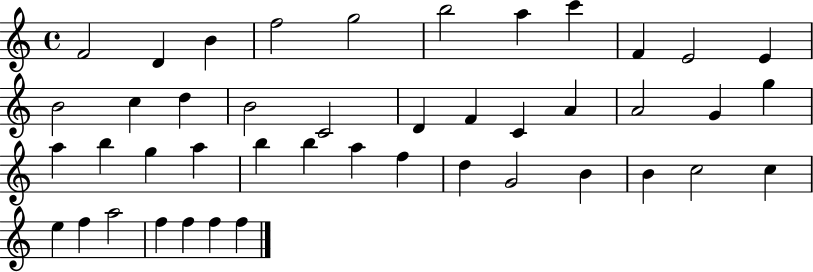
{
  \clef treble
  \time 4/4
  \defaultTimeSignature
  \key c \major
  f'2 d'4 b'4 | f''2 g''2 | b''2 a''4 c'''4 | f'4 e'2 e'4 | \break b'2 c''4 d''4 | b'2 c'2 | d'4 f'4 c'4 a'4 | a'2 g'4 g''4 | \break a''4 b''4 g''4 a''4 | b''4 b''4 a''4 f''4 | d''4 g'2 b'4 | b'4 c''2 c''4 | \break e''4 f''4 a''2 | f''4 f''4 f''4 f''4 | \bar "|."
}